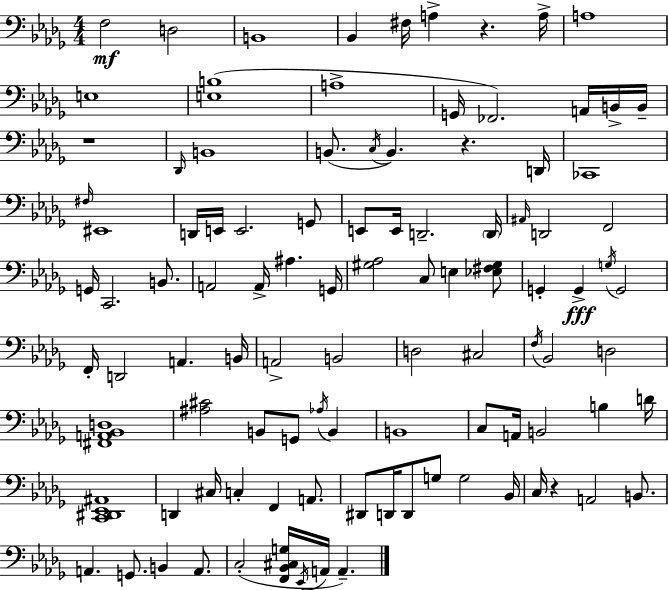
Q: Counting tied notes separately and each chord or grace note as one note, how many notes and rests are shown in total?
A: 102